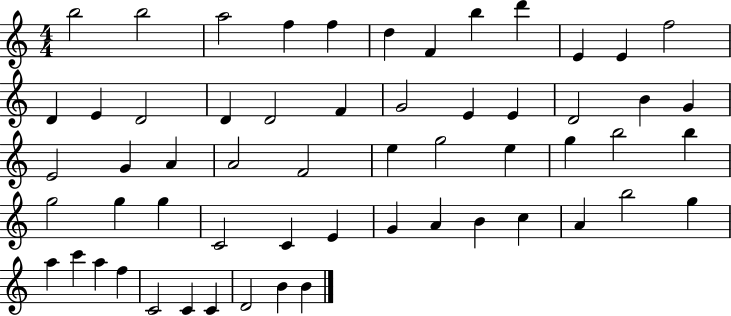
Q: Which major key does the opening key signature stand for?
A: C major